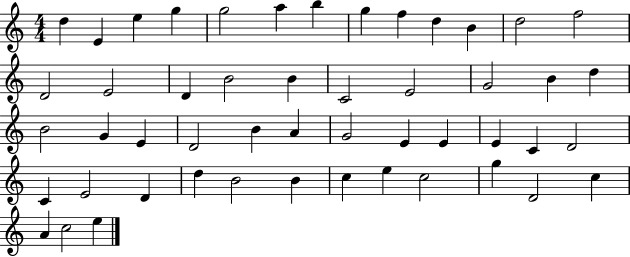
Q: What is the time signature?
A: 4/4